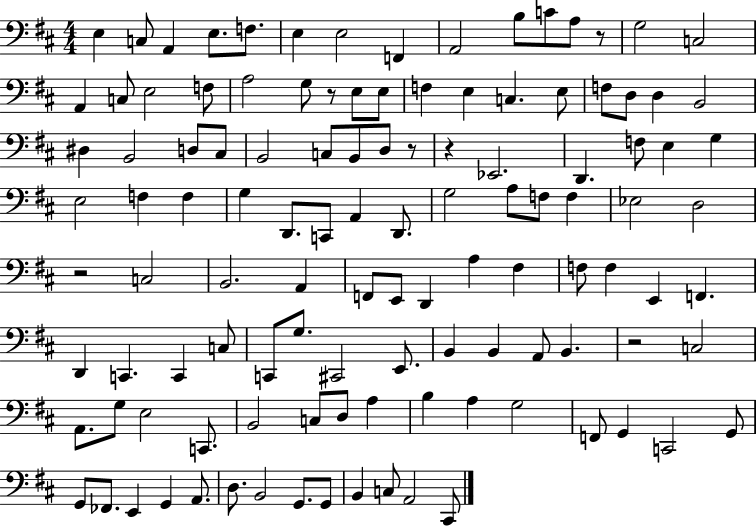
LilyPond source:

{
  \clef bass
  \numericTimeSignature
  \time 4/4
  \key d \major
  e4 c8 a,4 e8. f8. | e4 e2 f,4 | a,2 b8 c'8 a8 r8 | g2 c2 | \break a,4 c8 e2 f8 | a2 g8 r8 e8 e8 | f4 e4 c4. e8 | f8 d8 d4 b,2 | \break dis4 b,2 d8 cis8 | b,2 c8 b,8 d8 r8 | r4 ees,2. | d,4. f8 e4 g4 | \break e2 f4 f4 | g4 d,8. c,8 a,4 d,8. | g2 a8 f8 f4 | ees2 d2 | \break r2 c2 | b,2. a,4 | f,8 e,8 d,4 a4 fis4 | f8 f4 e,4 f,4. | \break d,4 c,4. c,4 c8 | c,8 g8. cis,2 e,8. | b,4 b,4 a,8 b,4. | r2 c2 | \break a,8. g8 e2 c,8. | b,2 c8 d8 a4 | b4 a4 g2 | f,8 g,4 c,2 g,8 | \break g,8 fes,8. e,4 g,4 a,8. | d8. b,2 g,8. g,8 | b,4 c8 a,2 cis,8 | \bar "|."
}